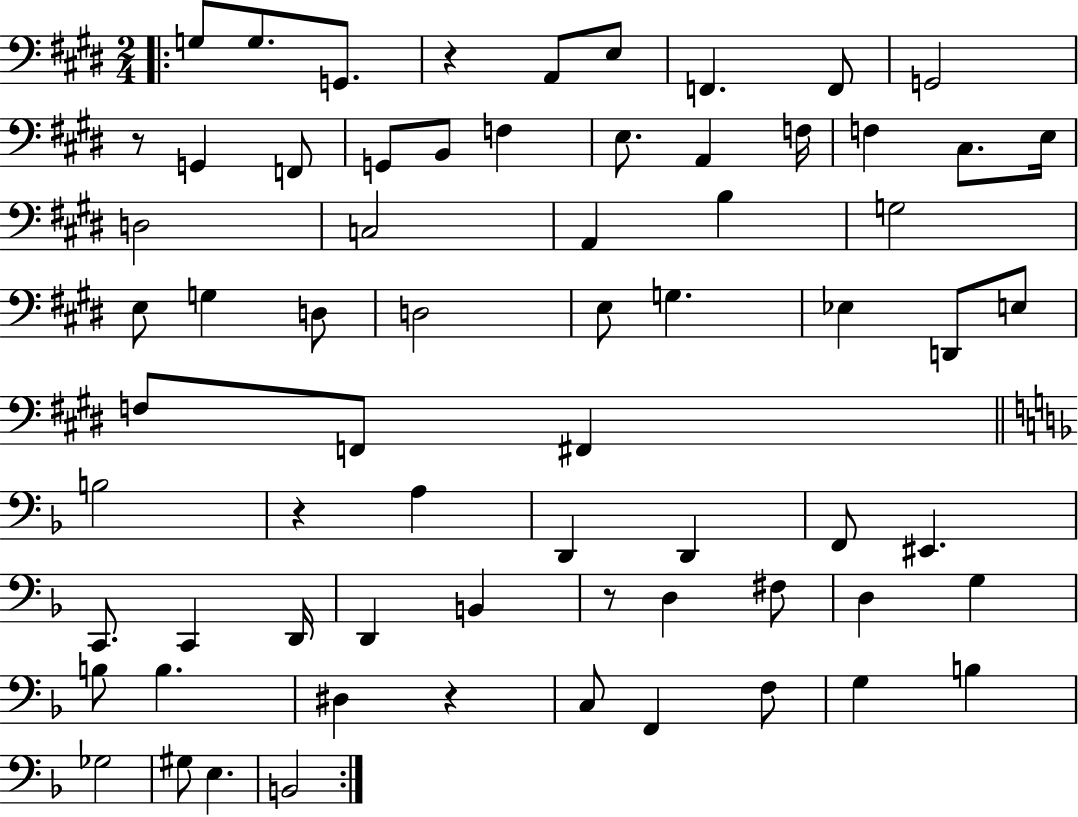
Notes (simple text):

G3/e G3/e. G2/e. R/q A2/e E3/e F2/q. F2/e G2/h R/e G2/q F2/e G2/e B2/e F3/q E3/e. A2/q F3/s F3/q C#3/e. E3/s D3/h C3/h A2/q B3/q G3/h E3/e G3/q D3/e D3/h E3/e G3/q. Eb3/q D2/e E3/e F3/e F2/e F#2/q B3/h R/q A3/q D2/q D2/q F2/e E#2/q. C2/e. C2/q D2/s D2/q B2/q R/e D3/q F#3/e D3/q G3/q B3/e B3/q. D#3/q R/q C3/e F2/q F3/e G3/q B3/q Gb3/h G#3/e E3/q. B2/h